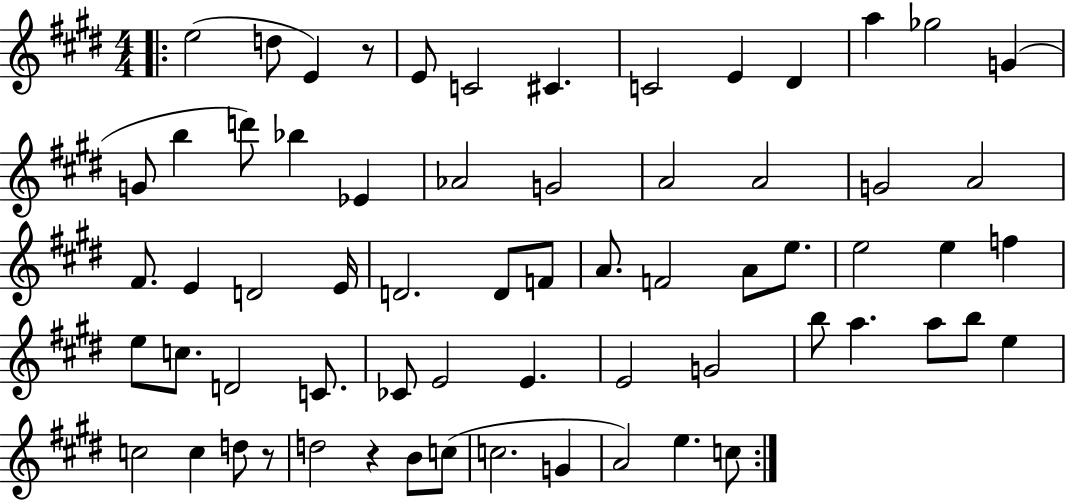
X:1
T:
M:4/4
L:1/8
K:E
|: (e4 =d E2) z | E =C4 ^C3 | =C4 E2 D2 | a2 _g4 (=G2 |
=G b2 =d') _b2 _E2 | _A4 =G4 | A4 A4 | =G4 A4 |
F3/2 E2 =D4 E/2 | =D6 =D =F | A3/2 =F4 A e3/2 | e4 e2 =f2 |
e =c3/2 =D4 =C3/2 | _C E4 E3 | E4 =G4 | b a3 a b e2 |
=c4 =c2 =d z | =d4 z2 B (=c | =c6 =G2 | A4) e3 =c :|